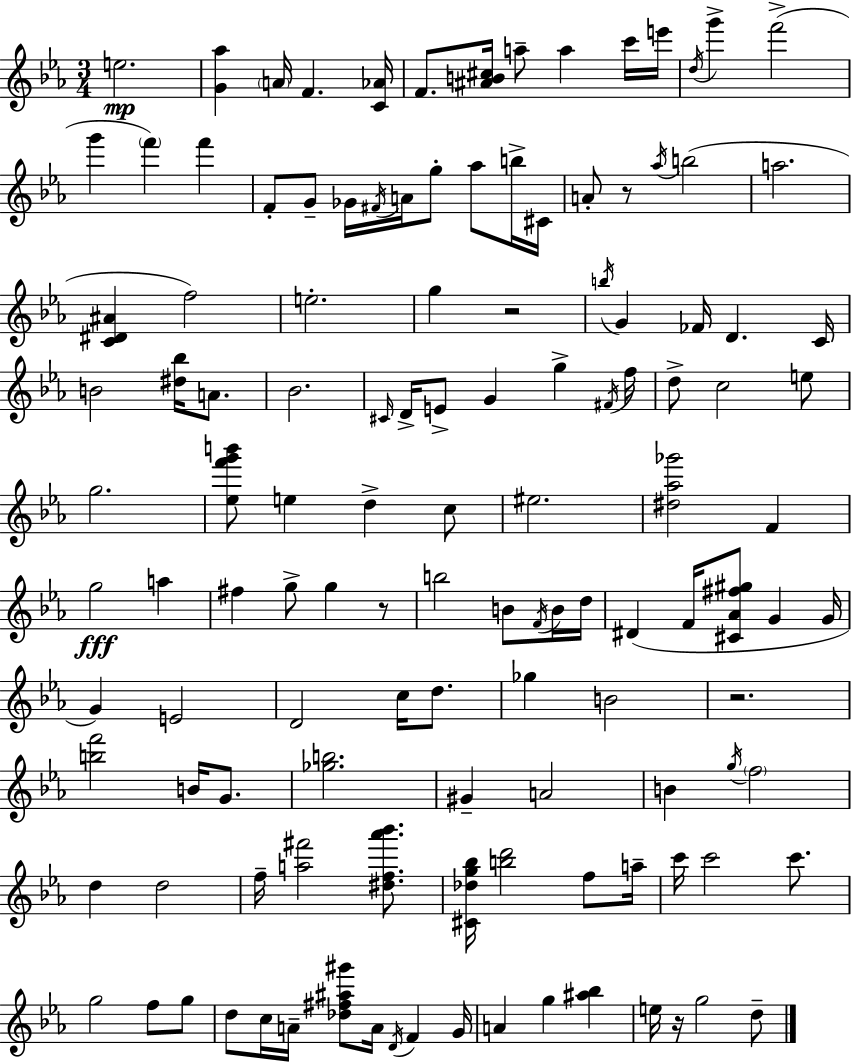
{
  \clef treble
  \numericTimeSignature
  \time 3/4
  \key ees \major
  e''2.\mp | <g' aes''>4 \parenthesize a'16 f'4. <c' aes'>16 | f'8. <ais' b' cis''>16 a''8-- a''4 c'''16 e'''16 | \acciaccatura { d''16 } g'''4-> f'''2->( | \break g'''4 \parenthesize f'''4) f'''4 | f'8-. g'8-- ges'16 \acciaccatura { fis'16 } a'16 g''8-. aes''8 b''16-> cis'16 | a'8-. r8 \acciaccatura { aes''16 } b''2( | a''2. | \break <c' dis' ais'>4 f''2) | e''2.-. | g''4 r2 | \acciaccatura { b''16 } g'4 fes'16 d'4. c'16 | \break b'2 <dis'' bes''>16 a'8. | bes'2. | \grace { cis'16 } d'16-> e'8-> g'4 g''4-> \acciaccatura { fis'16 } f''16 | d''8-> c''2 e''8 | \break g''2. | <ees'' f''' g''' b'''>8 e''4 d''4-> c''8 | eis''2. | <dis'' aes'' ges'''>2 f'4 | \break g''2\fff a''4 | fis''4 g''8-> g''4 r8 | b''2 b'8 \acciaccatura { f'16 } b'16 d''16 | dis'4( f'16 <cis' aes' fis'' gis''>8 g'4 g'16 | \break g'4) e'2 | d'2 c''16 d''8. | ges''4 b'2 | r2. | \break <b'' f'''>2 b'16 g'8. | <ges'' b''>2. | gis'4-- a'2 | b'4 \acciaccatura { g''16 } \parenthesize f''2 | \break d''4 d''2 | f''16-- <a'' fis'''>2 <dis'' f'' aes''' bes'''>8. | <cis' des'' g'' bes''>16 <b'' d'''>2 f''8 a''16-- | c'''16 c'''2 c'''8. | \break g''2 f''8 g''8 | d''8 c''16 a'16-- <des'' fis'' ais'' gis'''>8 a'16 \acciaccatura { d'16 } f'4 g'16 | a'4 g''4 <ais'' bes''>4 | e''16 r16 g''2 d''8-- | \break \bar "|."
}